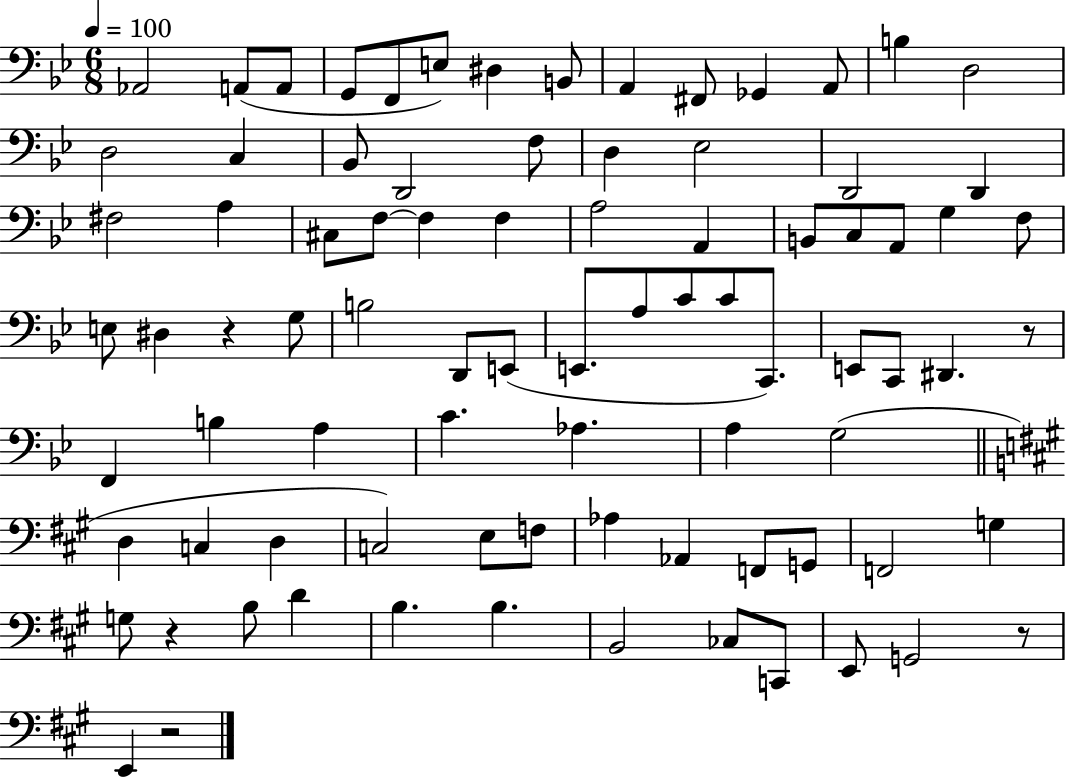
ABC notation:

X:1
T:
M:6/8
L:1/8
Q:1/4=100
K:Bb clef=bass
_A,,4 (=A,, =A,, | G,, F,, =E,) ^D,2 =B,, | A,,2 ^F,, _G,,2 A,, | =B,2 D,4 |
D,4 C,2 | B,, D,,4 F, | D,2 E,4 | D,,4 D,,2 |
^F,4 A,2 | ^C, F,- F,2 F,2 | A,4 A,,2 | =B,, C, A,, G,2 F, |
=E, ^D,2 z2 G, | =B,4 D,, (=E,, | =E,,3/2 A, C C C,,3/2) | =E,, C,, ^D,,3 z |
F,,2 =B,2 A,2 | C3 _A,3 | A,2 (G,4 ||
K:A clef=bass
D,2 =C,2 D,2 | =C,4) E, =F, | _A,2 _A,,2 =F,, =G,, | =F,,4 =G,2 |
=G, z2 B, D2 | B,3 B,3 | B,,4 _C, =C,, | E,, =G,,4 z |
E,,2 z4 |]